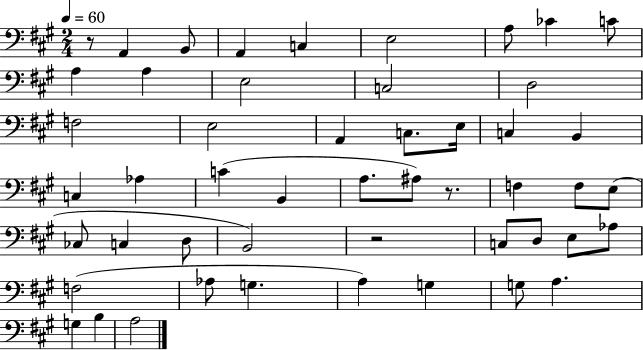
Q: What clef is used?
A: bass